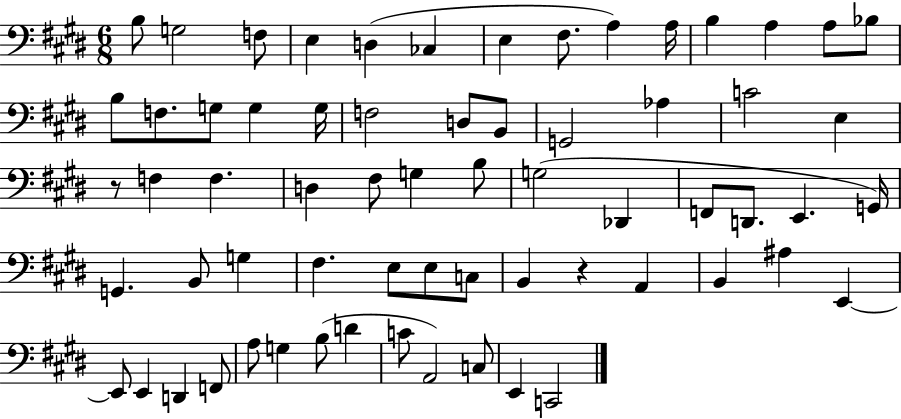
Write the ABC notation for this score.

X:1
T:
M:6/8
L:1/8
K:E clef=bass
B, =G,4 =F, | E,2 (=D,2 _C,2 | E,2 F,3/2 A,2) A,/2 | B,2 A,2 A, _B, |
B, =F,3/2 =G, =G,2 =G,/2 | =F,4 =D, B,, | =G,,4 _A,2 | =C4 E,2 |
z =F,2 =F,3 | =D,2 F, =G,2 B, | (=G,4 _D,,2 | =F,, =D,,3/2 E,,3 =G,,/2) |
=G,,3 B,, =G,2 | F,3 E, E, =C, | B,,2 z2 A,,2 | B,,2 ^A,2 E,,2- |
E,, E,,2 =D,,2 =F,, | A, =G,2 (B, =D2 | =C A,,4) =C, | E,,2 =C,,4 |]